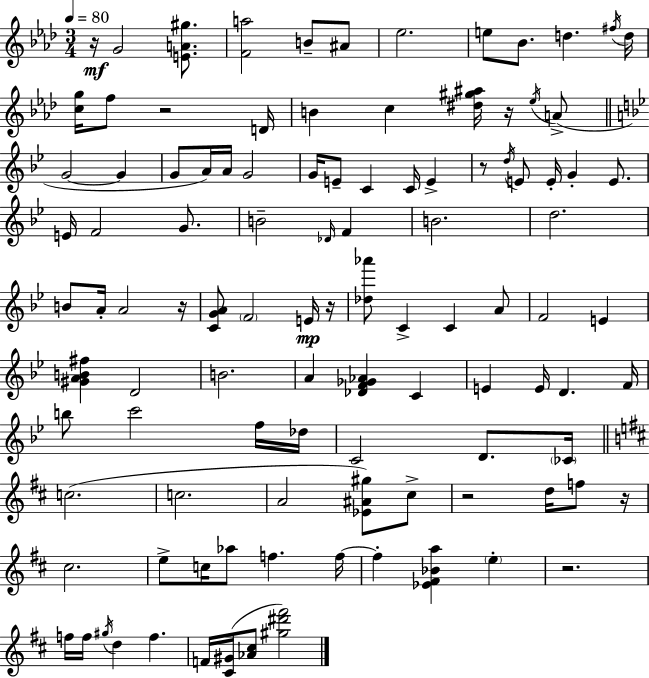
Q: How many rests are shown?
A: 9